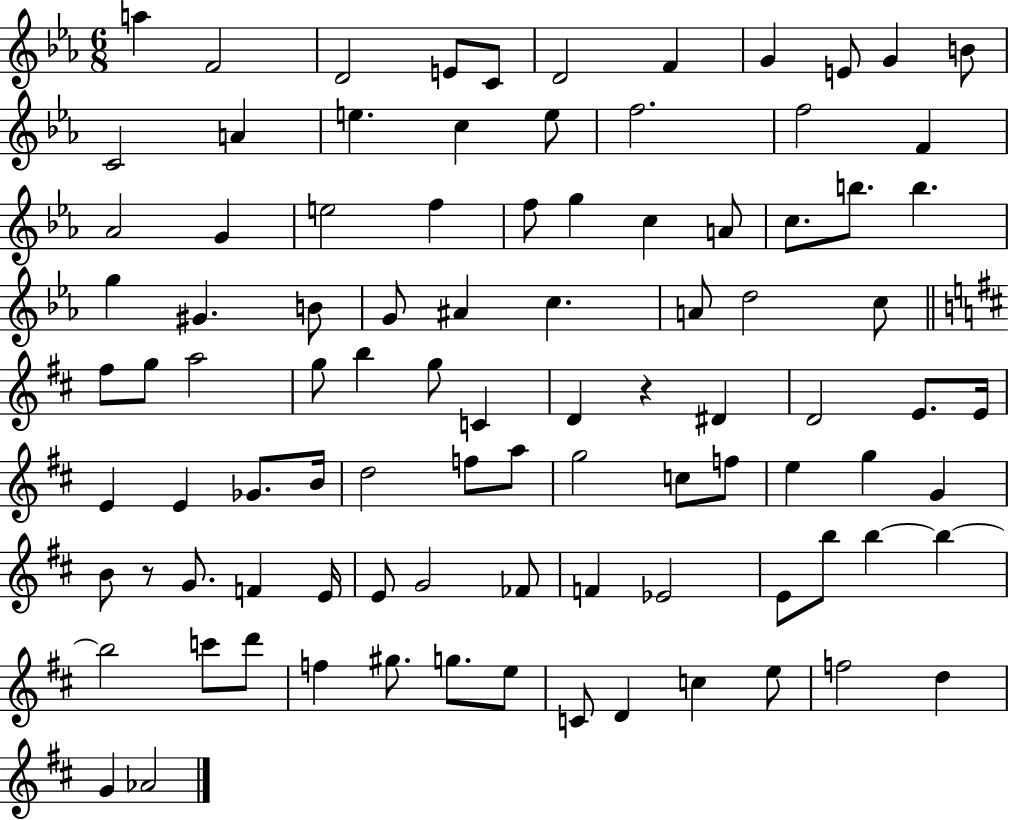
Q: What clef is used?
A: treble